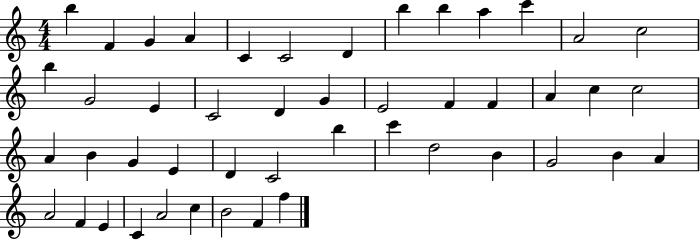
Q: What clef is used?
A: treble